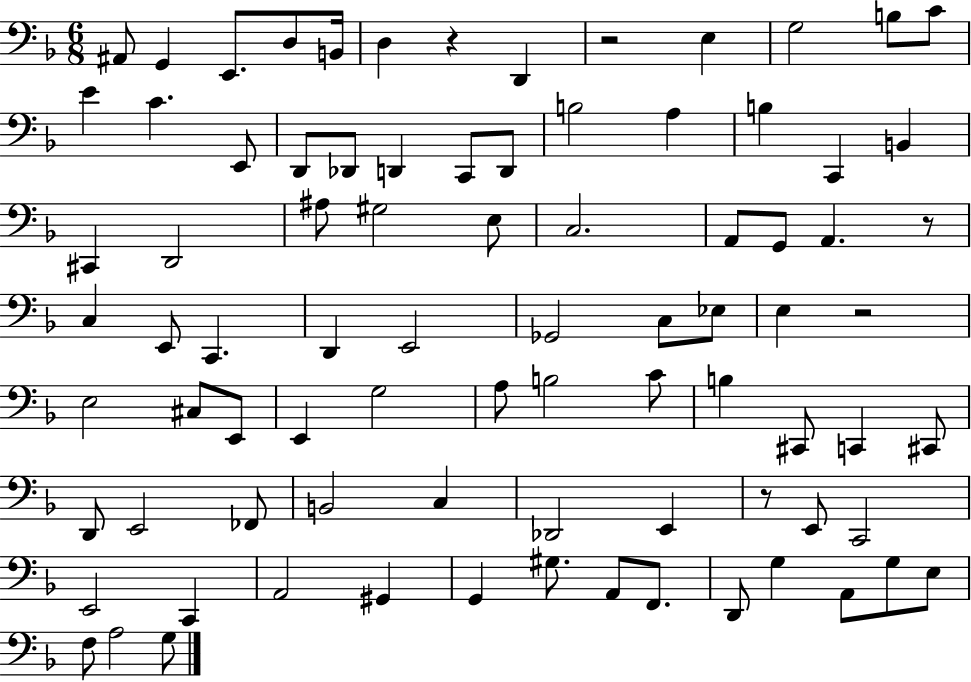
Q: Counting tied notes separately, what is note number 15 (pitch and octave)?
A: D2